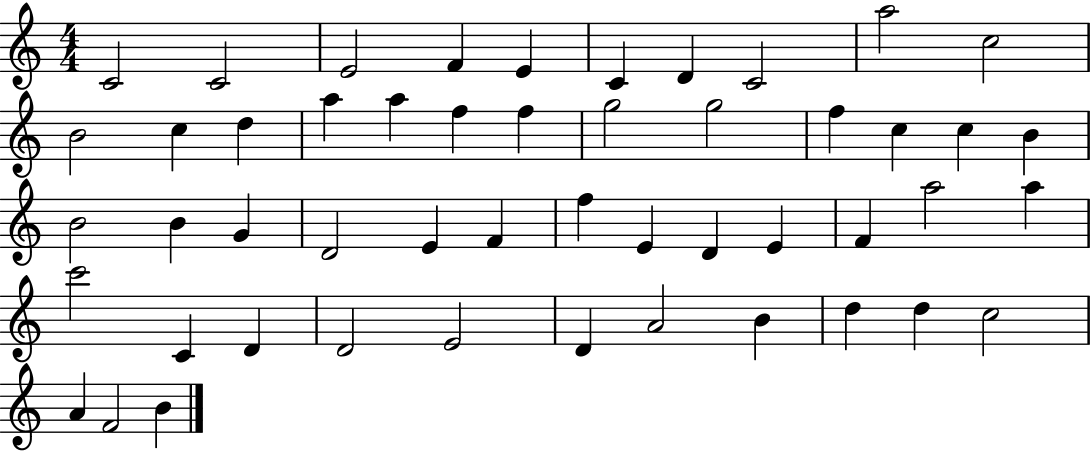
{
  \clef treble
  \numericTimeSignature
  \time 4/4
  \key c \major
  c'2 c'2 | e'2 f'4 e'4 | c'4 d'4 c'2 | a''2 c''2 | \break b'2 c''4 d''4 | a''4 a''4 f''4 f''4 | g''2 g''2 | f''4 c''4 c''4 b'4 | \break b'2 b'4 g'4 | d'2 e'4 f'4 | f''4 e'4 d'4 e'4 | f'4 a''2 a''4 | \break c'''2 c'4 d'4 | d'2 e'2 | d'4 a'2 b'4 | d''4 d''4 c''2 | \break a'4 f'2 b'4 | \bar "|."
}